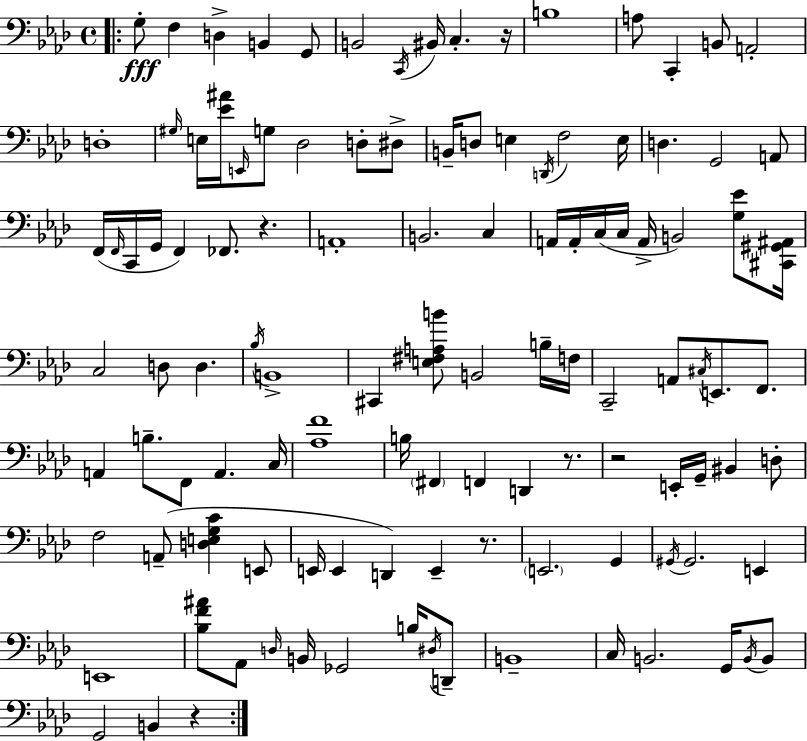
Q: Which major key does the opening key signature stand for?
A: Ab major